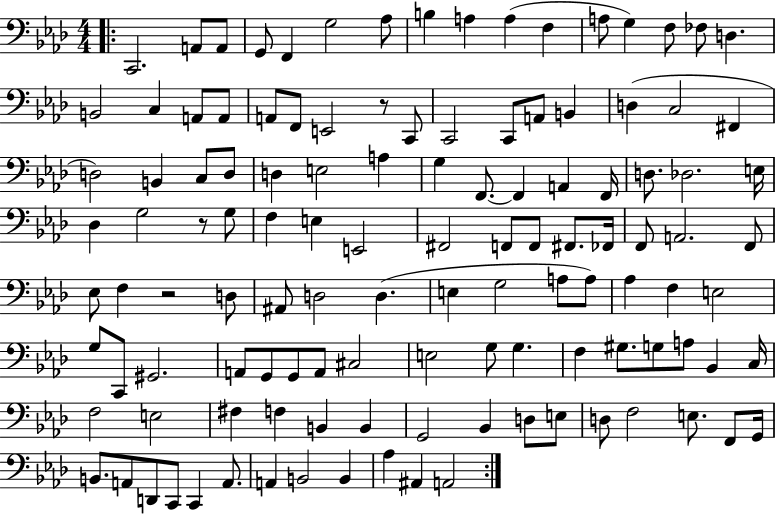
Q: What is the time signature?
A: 4/4